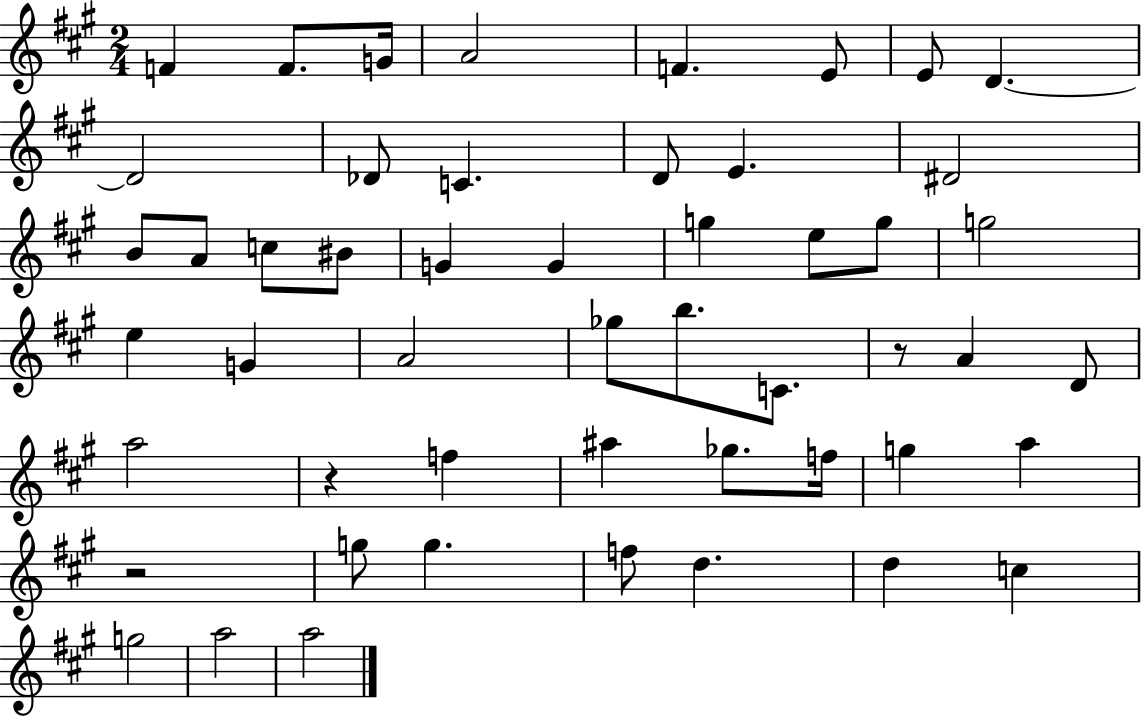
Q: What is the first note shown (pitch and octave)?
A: F4